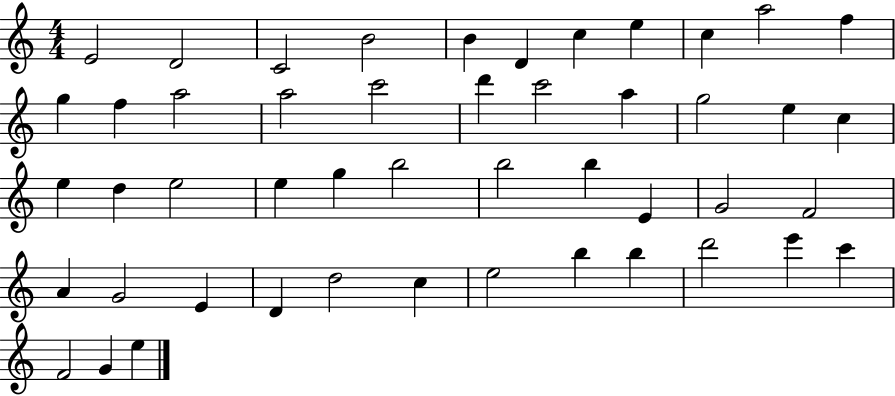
{
  \clef treble
  \numericTimeSignature
  \time 4/4
  \key c \major
  e'2 d'2 | c'2 b'2 | b'4 d'4 c''4 e''4 | c''4 a''2 f''4 | \break g''4 f''4 a''2 | a''2 c'''2 | d'''4 c'''2 a''4 | g''2 e''4 c''4 | \break e''4 d''4 e''2 | e''4 g''4 b''2 | b''2 b''4 e'4 | g'2 f'2 | \break a'4 g'2 e'4 | d'4 d''2 c''4 | e''2 b''4 b''4 | d'''2 e'''4 c'''4 | \break f'2 g'4 e''4 | \bar "|."
}